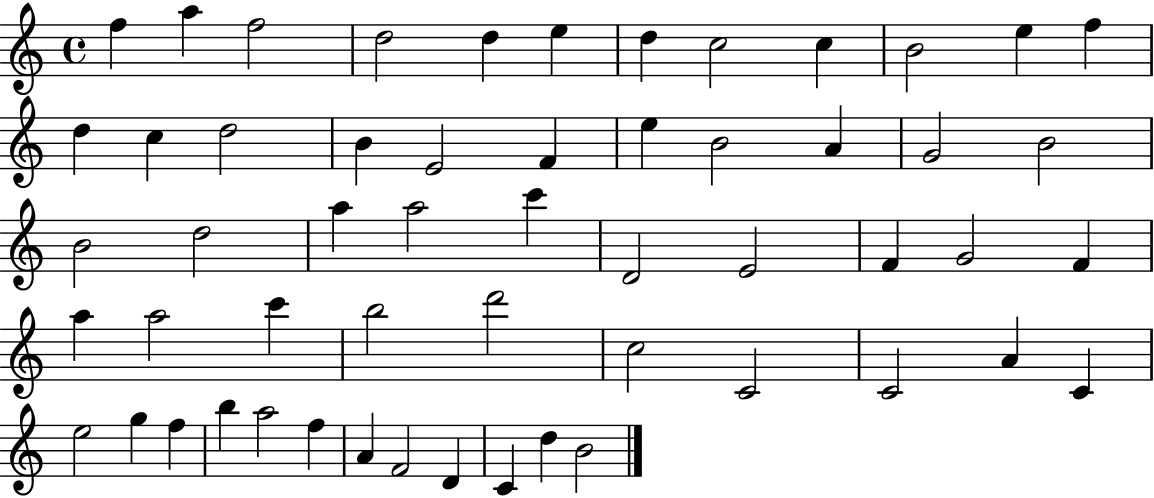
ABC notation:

X:1
T:
M:C
L:1/8
K:C
f2 a2 f4 | d4 d2 e2 | d2 c4 c2 | B4 e2 f2 |
d2 c2 d4 | B2 E4 F2 | e2 B4 A2 | G4 B4 |
B4 d4 | a2 a4 c'2 | D4 E4 | F2 G4 F2 |
a2 a4 c'2 | b4 d'4 | c4 C4 | C4 A2 C2 |
e4 g2 f2 | b2 a4 f2 | A2 F4 D2 | C2 d2 B4 |]